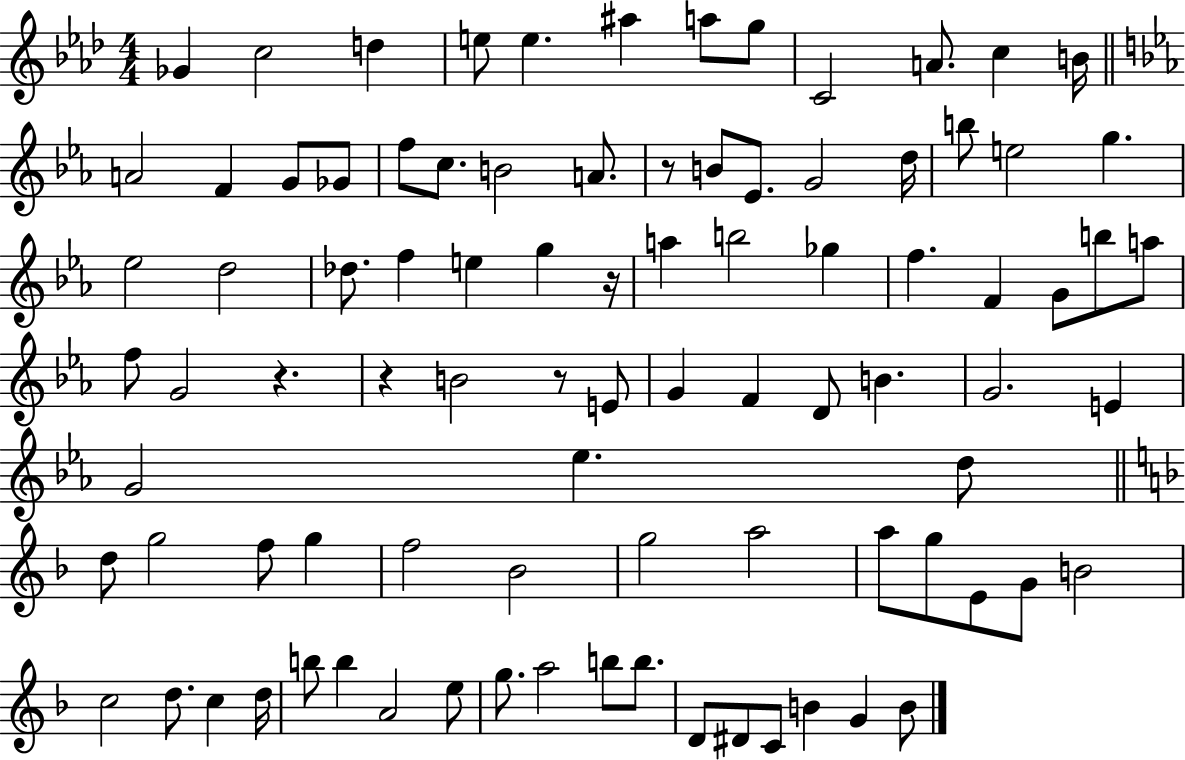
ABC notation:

X:1
T:
M:4/4
L:1/8
K:Ab
_G2 c4 =d2 | =e =e3 ^a2 =a g | C4 =A3/2 c2 =B/2 ||
K:Eb
=A4 F2 G _G | f c3/2 =B4 =A3/2 | z =B E3/2 G4 d/2 | =b =e4 g3 |
e4 d4 | _d3/2 f2 =e2 g2 z/2 | =a2 =b4 _g2 | f3 F2 G =b =a |
f G4 z3 | z2 =B4 z =E | G2 F2 D =B3 | G6 =E2 |
G4 e3 d ||
K:F
d g4 f g2 | f4 B4 | g4 a4 | a g E G =B4 |
c4 d3/2 c2 d/2 | =b =b2 A4 e | g3/2 a4 =b =b3/2 | D ^D C =B2 G2 =B |]